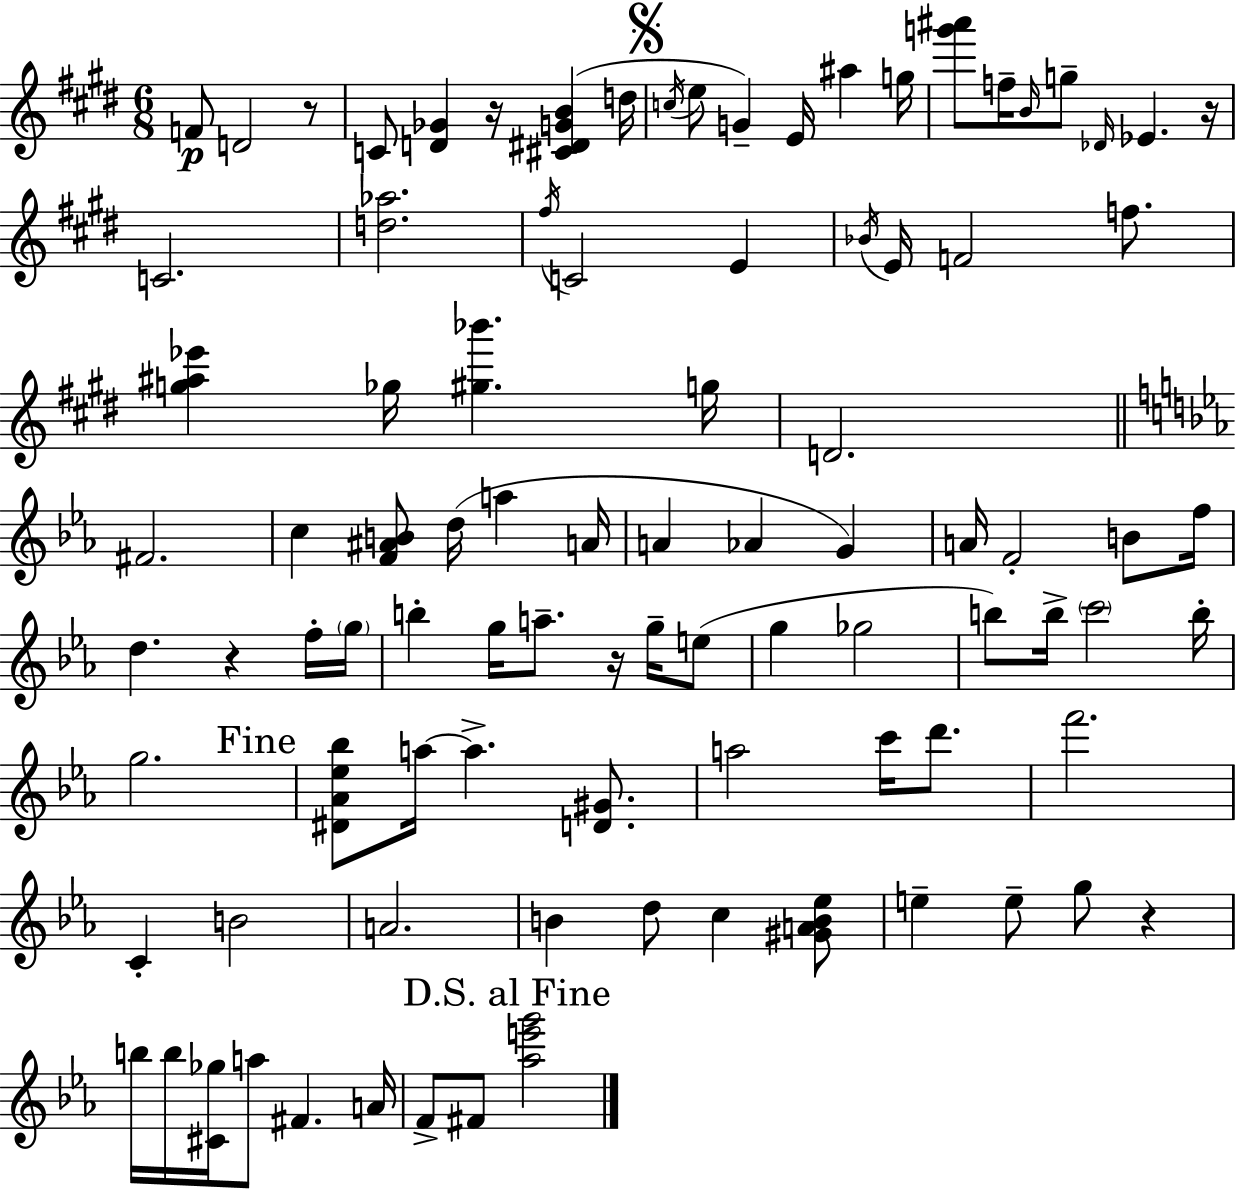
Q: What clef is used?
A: treble